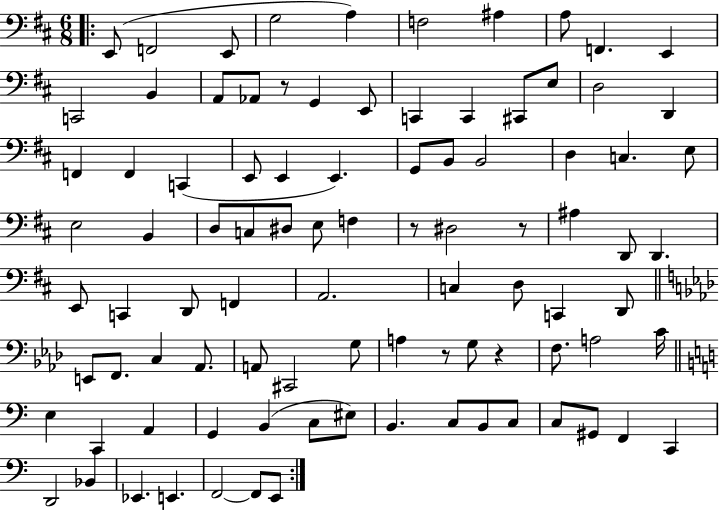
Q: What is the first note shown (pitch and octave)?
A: E2